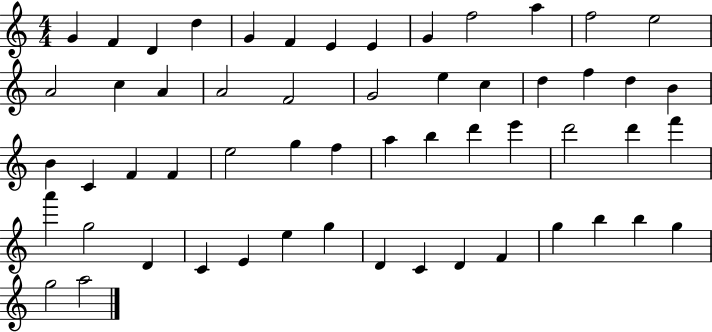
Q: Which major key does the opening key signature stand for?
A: C major